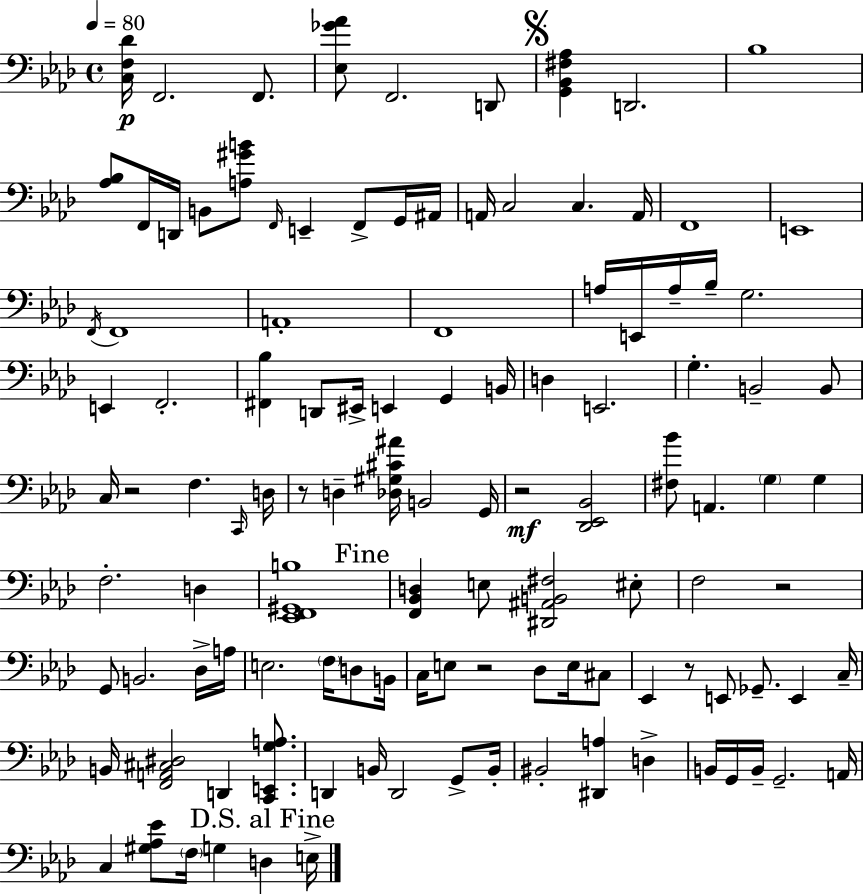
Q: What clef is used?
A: bass